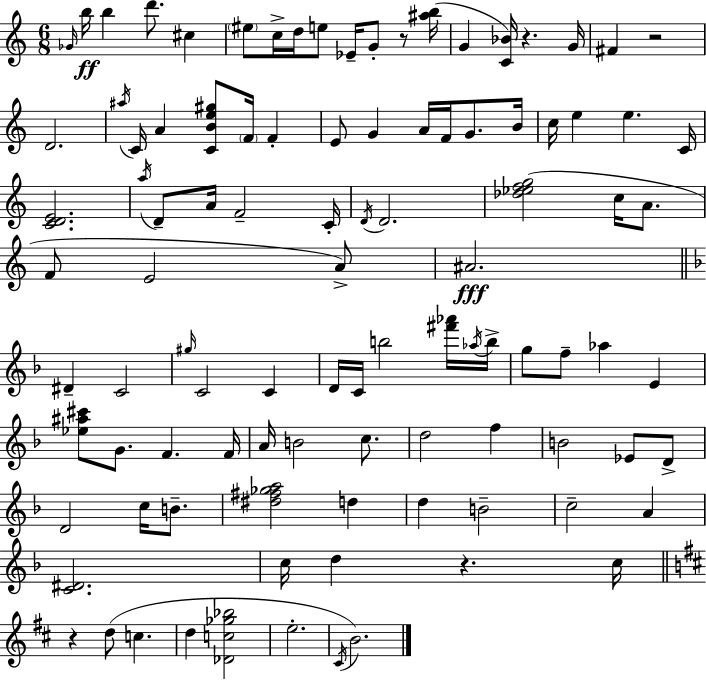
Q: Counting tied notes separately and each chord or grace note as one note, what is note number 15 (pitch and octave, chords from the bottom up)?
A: G4